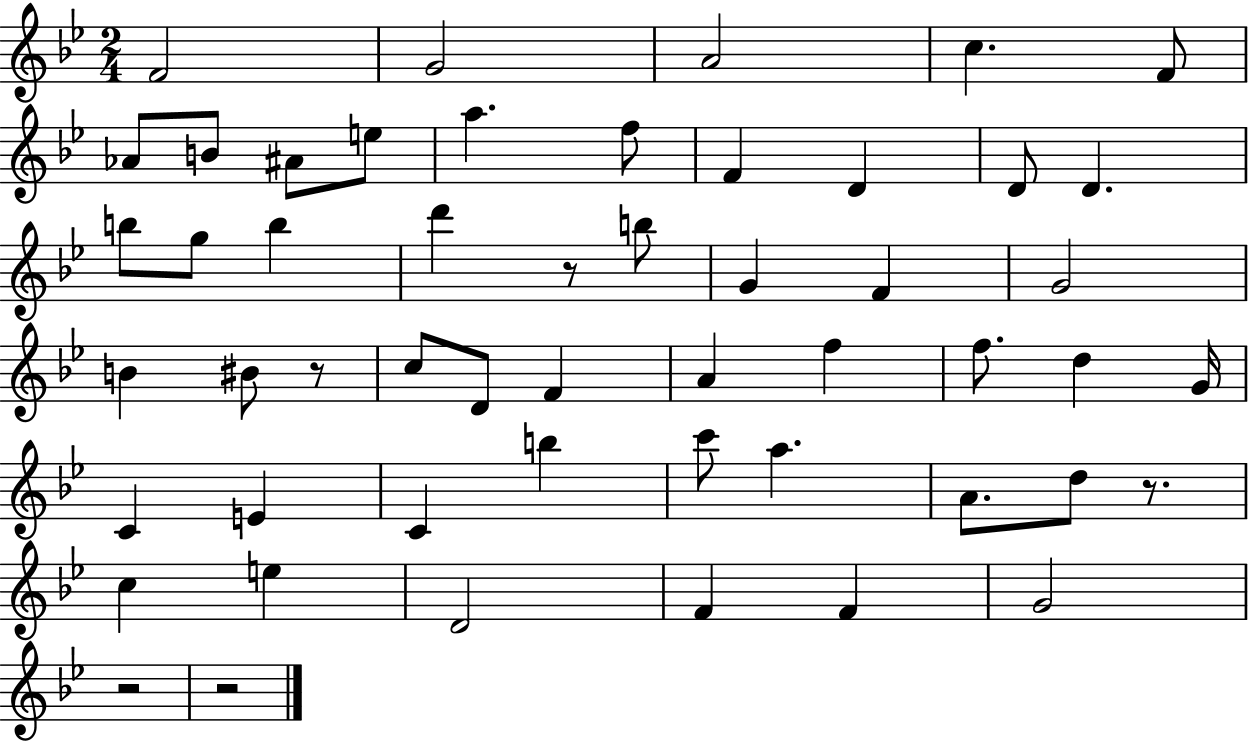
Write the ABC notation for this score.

X:1
T:
M:2/4
L:1/8
K:Bb
F4 | G4 | A4 | c3 F |
_A =B ^A =e | a3 f | F2 D2 | D D3 |
=b g =b2 | d'2 z =b | G2 F2 | G4 |
=B2 ^B z | c D F2 | A2 f2 | f3/2 d2 G/2 |
C2 =E2 | C2 =b2 | c' a3 | A3/2 d z3/2 |
c2 =e2 | D4 | F2 F2 | G4 |
z4 | z4 |]